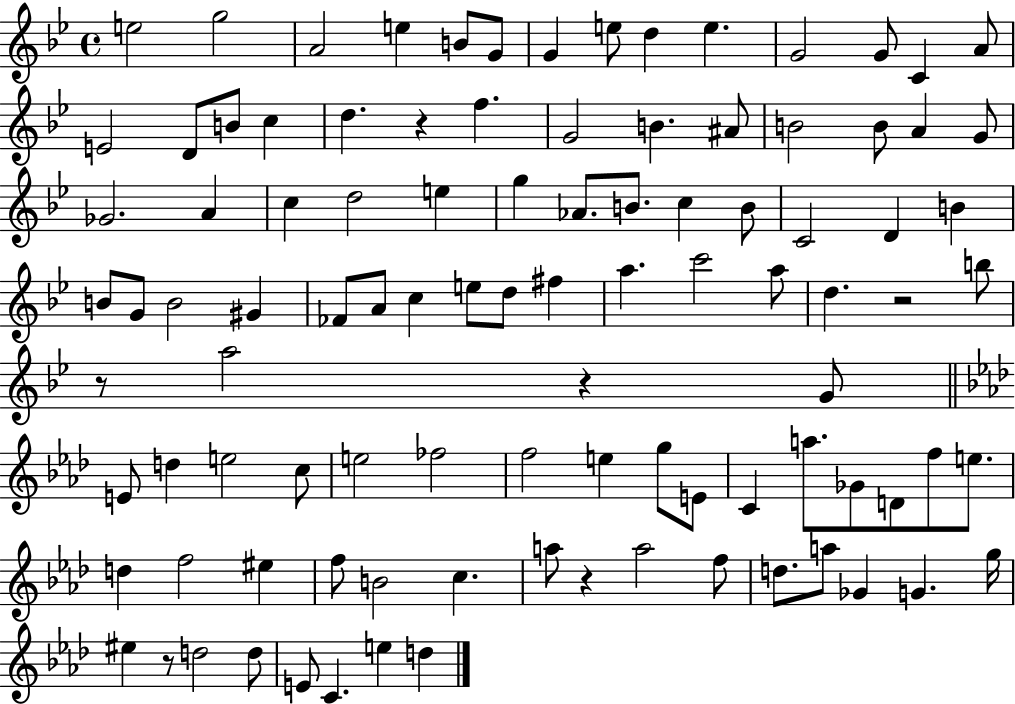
{
  \clef treble
  \time 4/4
  \defaultTimeSignature
  \key bes \major
  e''2 g''2 | a'2 e''4 b'8 g'8 | g'4 e''8 d''4 e''4. | g'2 g'8 c'4 a'8 | \break e'2 d'8 b'8 c''4 | d''4. r4 f''4. | g'2 b'4. ais'8 | b'2 b'8 a'4 g'8 | \break ges'2. a'4 | c''4 d''2 e''4 | g''4 aes'8. b'8. c''4 b'8 | c'2 d'4 b'4 | \break b'8 g'8 b'2 gis'4 | fes'8 a'8 c''4 e''8 d''8 fis''4 | a''4. c'''2 a''8 | d''4. r2 b''8 | \break r8 a''2 r4 g'8 | \bar "||" \break \key f \minor e'8 d''4 e''2 c''8 | e''2 fes''2 | f''2 e''4 g''8 e'8 | c'4 a''8. ges'8 d'8 f''8 e''8. | \break d''4 f''2 eis''4 | f''8 b'2 c''4. | a''8 r4 a''2 f''8 | d''8. a''8 ges'4 g'4. g''16 | \break eis''4 r8 d''2 d''8 | e'8 c'4. e''4 d''4 | \bar "|."
}